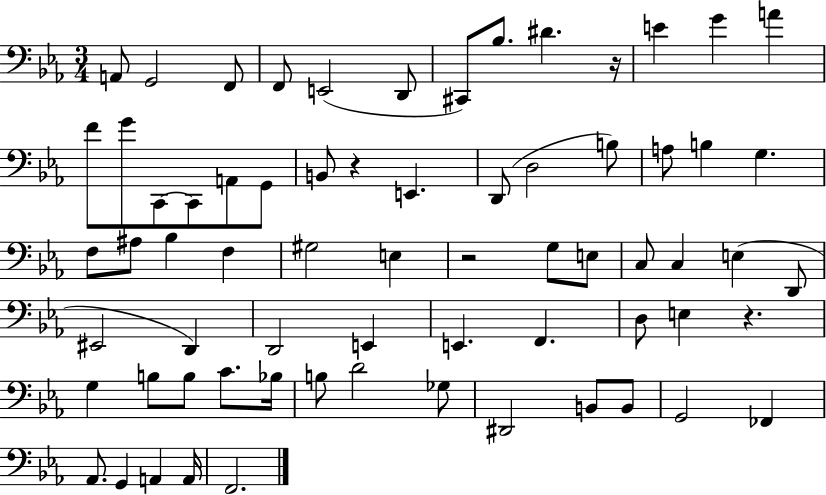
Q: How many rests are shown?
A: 4